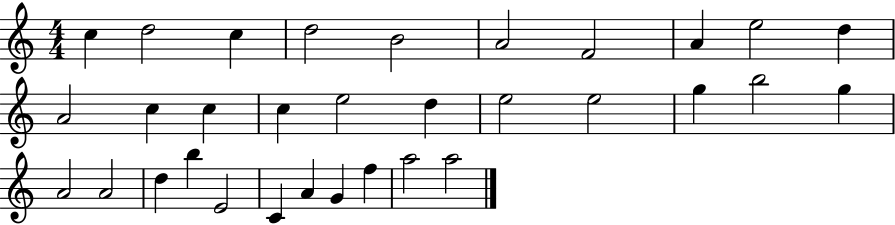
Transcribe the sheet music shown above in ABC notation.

X:1
T:
M:4/4
L:1/8
K:C
c2 d4 c2 | d4 B4 | A4 F4 | A2 e4 d2 |
A4 c2 c2 | c2 e4 d2 | e4 e4 | g2 b4 g2 |
A4 A4 | d2 b2 E4 | C2 A2 G2 f2 | a4 a4 |]